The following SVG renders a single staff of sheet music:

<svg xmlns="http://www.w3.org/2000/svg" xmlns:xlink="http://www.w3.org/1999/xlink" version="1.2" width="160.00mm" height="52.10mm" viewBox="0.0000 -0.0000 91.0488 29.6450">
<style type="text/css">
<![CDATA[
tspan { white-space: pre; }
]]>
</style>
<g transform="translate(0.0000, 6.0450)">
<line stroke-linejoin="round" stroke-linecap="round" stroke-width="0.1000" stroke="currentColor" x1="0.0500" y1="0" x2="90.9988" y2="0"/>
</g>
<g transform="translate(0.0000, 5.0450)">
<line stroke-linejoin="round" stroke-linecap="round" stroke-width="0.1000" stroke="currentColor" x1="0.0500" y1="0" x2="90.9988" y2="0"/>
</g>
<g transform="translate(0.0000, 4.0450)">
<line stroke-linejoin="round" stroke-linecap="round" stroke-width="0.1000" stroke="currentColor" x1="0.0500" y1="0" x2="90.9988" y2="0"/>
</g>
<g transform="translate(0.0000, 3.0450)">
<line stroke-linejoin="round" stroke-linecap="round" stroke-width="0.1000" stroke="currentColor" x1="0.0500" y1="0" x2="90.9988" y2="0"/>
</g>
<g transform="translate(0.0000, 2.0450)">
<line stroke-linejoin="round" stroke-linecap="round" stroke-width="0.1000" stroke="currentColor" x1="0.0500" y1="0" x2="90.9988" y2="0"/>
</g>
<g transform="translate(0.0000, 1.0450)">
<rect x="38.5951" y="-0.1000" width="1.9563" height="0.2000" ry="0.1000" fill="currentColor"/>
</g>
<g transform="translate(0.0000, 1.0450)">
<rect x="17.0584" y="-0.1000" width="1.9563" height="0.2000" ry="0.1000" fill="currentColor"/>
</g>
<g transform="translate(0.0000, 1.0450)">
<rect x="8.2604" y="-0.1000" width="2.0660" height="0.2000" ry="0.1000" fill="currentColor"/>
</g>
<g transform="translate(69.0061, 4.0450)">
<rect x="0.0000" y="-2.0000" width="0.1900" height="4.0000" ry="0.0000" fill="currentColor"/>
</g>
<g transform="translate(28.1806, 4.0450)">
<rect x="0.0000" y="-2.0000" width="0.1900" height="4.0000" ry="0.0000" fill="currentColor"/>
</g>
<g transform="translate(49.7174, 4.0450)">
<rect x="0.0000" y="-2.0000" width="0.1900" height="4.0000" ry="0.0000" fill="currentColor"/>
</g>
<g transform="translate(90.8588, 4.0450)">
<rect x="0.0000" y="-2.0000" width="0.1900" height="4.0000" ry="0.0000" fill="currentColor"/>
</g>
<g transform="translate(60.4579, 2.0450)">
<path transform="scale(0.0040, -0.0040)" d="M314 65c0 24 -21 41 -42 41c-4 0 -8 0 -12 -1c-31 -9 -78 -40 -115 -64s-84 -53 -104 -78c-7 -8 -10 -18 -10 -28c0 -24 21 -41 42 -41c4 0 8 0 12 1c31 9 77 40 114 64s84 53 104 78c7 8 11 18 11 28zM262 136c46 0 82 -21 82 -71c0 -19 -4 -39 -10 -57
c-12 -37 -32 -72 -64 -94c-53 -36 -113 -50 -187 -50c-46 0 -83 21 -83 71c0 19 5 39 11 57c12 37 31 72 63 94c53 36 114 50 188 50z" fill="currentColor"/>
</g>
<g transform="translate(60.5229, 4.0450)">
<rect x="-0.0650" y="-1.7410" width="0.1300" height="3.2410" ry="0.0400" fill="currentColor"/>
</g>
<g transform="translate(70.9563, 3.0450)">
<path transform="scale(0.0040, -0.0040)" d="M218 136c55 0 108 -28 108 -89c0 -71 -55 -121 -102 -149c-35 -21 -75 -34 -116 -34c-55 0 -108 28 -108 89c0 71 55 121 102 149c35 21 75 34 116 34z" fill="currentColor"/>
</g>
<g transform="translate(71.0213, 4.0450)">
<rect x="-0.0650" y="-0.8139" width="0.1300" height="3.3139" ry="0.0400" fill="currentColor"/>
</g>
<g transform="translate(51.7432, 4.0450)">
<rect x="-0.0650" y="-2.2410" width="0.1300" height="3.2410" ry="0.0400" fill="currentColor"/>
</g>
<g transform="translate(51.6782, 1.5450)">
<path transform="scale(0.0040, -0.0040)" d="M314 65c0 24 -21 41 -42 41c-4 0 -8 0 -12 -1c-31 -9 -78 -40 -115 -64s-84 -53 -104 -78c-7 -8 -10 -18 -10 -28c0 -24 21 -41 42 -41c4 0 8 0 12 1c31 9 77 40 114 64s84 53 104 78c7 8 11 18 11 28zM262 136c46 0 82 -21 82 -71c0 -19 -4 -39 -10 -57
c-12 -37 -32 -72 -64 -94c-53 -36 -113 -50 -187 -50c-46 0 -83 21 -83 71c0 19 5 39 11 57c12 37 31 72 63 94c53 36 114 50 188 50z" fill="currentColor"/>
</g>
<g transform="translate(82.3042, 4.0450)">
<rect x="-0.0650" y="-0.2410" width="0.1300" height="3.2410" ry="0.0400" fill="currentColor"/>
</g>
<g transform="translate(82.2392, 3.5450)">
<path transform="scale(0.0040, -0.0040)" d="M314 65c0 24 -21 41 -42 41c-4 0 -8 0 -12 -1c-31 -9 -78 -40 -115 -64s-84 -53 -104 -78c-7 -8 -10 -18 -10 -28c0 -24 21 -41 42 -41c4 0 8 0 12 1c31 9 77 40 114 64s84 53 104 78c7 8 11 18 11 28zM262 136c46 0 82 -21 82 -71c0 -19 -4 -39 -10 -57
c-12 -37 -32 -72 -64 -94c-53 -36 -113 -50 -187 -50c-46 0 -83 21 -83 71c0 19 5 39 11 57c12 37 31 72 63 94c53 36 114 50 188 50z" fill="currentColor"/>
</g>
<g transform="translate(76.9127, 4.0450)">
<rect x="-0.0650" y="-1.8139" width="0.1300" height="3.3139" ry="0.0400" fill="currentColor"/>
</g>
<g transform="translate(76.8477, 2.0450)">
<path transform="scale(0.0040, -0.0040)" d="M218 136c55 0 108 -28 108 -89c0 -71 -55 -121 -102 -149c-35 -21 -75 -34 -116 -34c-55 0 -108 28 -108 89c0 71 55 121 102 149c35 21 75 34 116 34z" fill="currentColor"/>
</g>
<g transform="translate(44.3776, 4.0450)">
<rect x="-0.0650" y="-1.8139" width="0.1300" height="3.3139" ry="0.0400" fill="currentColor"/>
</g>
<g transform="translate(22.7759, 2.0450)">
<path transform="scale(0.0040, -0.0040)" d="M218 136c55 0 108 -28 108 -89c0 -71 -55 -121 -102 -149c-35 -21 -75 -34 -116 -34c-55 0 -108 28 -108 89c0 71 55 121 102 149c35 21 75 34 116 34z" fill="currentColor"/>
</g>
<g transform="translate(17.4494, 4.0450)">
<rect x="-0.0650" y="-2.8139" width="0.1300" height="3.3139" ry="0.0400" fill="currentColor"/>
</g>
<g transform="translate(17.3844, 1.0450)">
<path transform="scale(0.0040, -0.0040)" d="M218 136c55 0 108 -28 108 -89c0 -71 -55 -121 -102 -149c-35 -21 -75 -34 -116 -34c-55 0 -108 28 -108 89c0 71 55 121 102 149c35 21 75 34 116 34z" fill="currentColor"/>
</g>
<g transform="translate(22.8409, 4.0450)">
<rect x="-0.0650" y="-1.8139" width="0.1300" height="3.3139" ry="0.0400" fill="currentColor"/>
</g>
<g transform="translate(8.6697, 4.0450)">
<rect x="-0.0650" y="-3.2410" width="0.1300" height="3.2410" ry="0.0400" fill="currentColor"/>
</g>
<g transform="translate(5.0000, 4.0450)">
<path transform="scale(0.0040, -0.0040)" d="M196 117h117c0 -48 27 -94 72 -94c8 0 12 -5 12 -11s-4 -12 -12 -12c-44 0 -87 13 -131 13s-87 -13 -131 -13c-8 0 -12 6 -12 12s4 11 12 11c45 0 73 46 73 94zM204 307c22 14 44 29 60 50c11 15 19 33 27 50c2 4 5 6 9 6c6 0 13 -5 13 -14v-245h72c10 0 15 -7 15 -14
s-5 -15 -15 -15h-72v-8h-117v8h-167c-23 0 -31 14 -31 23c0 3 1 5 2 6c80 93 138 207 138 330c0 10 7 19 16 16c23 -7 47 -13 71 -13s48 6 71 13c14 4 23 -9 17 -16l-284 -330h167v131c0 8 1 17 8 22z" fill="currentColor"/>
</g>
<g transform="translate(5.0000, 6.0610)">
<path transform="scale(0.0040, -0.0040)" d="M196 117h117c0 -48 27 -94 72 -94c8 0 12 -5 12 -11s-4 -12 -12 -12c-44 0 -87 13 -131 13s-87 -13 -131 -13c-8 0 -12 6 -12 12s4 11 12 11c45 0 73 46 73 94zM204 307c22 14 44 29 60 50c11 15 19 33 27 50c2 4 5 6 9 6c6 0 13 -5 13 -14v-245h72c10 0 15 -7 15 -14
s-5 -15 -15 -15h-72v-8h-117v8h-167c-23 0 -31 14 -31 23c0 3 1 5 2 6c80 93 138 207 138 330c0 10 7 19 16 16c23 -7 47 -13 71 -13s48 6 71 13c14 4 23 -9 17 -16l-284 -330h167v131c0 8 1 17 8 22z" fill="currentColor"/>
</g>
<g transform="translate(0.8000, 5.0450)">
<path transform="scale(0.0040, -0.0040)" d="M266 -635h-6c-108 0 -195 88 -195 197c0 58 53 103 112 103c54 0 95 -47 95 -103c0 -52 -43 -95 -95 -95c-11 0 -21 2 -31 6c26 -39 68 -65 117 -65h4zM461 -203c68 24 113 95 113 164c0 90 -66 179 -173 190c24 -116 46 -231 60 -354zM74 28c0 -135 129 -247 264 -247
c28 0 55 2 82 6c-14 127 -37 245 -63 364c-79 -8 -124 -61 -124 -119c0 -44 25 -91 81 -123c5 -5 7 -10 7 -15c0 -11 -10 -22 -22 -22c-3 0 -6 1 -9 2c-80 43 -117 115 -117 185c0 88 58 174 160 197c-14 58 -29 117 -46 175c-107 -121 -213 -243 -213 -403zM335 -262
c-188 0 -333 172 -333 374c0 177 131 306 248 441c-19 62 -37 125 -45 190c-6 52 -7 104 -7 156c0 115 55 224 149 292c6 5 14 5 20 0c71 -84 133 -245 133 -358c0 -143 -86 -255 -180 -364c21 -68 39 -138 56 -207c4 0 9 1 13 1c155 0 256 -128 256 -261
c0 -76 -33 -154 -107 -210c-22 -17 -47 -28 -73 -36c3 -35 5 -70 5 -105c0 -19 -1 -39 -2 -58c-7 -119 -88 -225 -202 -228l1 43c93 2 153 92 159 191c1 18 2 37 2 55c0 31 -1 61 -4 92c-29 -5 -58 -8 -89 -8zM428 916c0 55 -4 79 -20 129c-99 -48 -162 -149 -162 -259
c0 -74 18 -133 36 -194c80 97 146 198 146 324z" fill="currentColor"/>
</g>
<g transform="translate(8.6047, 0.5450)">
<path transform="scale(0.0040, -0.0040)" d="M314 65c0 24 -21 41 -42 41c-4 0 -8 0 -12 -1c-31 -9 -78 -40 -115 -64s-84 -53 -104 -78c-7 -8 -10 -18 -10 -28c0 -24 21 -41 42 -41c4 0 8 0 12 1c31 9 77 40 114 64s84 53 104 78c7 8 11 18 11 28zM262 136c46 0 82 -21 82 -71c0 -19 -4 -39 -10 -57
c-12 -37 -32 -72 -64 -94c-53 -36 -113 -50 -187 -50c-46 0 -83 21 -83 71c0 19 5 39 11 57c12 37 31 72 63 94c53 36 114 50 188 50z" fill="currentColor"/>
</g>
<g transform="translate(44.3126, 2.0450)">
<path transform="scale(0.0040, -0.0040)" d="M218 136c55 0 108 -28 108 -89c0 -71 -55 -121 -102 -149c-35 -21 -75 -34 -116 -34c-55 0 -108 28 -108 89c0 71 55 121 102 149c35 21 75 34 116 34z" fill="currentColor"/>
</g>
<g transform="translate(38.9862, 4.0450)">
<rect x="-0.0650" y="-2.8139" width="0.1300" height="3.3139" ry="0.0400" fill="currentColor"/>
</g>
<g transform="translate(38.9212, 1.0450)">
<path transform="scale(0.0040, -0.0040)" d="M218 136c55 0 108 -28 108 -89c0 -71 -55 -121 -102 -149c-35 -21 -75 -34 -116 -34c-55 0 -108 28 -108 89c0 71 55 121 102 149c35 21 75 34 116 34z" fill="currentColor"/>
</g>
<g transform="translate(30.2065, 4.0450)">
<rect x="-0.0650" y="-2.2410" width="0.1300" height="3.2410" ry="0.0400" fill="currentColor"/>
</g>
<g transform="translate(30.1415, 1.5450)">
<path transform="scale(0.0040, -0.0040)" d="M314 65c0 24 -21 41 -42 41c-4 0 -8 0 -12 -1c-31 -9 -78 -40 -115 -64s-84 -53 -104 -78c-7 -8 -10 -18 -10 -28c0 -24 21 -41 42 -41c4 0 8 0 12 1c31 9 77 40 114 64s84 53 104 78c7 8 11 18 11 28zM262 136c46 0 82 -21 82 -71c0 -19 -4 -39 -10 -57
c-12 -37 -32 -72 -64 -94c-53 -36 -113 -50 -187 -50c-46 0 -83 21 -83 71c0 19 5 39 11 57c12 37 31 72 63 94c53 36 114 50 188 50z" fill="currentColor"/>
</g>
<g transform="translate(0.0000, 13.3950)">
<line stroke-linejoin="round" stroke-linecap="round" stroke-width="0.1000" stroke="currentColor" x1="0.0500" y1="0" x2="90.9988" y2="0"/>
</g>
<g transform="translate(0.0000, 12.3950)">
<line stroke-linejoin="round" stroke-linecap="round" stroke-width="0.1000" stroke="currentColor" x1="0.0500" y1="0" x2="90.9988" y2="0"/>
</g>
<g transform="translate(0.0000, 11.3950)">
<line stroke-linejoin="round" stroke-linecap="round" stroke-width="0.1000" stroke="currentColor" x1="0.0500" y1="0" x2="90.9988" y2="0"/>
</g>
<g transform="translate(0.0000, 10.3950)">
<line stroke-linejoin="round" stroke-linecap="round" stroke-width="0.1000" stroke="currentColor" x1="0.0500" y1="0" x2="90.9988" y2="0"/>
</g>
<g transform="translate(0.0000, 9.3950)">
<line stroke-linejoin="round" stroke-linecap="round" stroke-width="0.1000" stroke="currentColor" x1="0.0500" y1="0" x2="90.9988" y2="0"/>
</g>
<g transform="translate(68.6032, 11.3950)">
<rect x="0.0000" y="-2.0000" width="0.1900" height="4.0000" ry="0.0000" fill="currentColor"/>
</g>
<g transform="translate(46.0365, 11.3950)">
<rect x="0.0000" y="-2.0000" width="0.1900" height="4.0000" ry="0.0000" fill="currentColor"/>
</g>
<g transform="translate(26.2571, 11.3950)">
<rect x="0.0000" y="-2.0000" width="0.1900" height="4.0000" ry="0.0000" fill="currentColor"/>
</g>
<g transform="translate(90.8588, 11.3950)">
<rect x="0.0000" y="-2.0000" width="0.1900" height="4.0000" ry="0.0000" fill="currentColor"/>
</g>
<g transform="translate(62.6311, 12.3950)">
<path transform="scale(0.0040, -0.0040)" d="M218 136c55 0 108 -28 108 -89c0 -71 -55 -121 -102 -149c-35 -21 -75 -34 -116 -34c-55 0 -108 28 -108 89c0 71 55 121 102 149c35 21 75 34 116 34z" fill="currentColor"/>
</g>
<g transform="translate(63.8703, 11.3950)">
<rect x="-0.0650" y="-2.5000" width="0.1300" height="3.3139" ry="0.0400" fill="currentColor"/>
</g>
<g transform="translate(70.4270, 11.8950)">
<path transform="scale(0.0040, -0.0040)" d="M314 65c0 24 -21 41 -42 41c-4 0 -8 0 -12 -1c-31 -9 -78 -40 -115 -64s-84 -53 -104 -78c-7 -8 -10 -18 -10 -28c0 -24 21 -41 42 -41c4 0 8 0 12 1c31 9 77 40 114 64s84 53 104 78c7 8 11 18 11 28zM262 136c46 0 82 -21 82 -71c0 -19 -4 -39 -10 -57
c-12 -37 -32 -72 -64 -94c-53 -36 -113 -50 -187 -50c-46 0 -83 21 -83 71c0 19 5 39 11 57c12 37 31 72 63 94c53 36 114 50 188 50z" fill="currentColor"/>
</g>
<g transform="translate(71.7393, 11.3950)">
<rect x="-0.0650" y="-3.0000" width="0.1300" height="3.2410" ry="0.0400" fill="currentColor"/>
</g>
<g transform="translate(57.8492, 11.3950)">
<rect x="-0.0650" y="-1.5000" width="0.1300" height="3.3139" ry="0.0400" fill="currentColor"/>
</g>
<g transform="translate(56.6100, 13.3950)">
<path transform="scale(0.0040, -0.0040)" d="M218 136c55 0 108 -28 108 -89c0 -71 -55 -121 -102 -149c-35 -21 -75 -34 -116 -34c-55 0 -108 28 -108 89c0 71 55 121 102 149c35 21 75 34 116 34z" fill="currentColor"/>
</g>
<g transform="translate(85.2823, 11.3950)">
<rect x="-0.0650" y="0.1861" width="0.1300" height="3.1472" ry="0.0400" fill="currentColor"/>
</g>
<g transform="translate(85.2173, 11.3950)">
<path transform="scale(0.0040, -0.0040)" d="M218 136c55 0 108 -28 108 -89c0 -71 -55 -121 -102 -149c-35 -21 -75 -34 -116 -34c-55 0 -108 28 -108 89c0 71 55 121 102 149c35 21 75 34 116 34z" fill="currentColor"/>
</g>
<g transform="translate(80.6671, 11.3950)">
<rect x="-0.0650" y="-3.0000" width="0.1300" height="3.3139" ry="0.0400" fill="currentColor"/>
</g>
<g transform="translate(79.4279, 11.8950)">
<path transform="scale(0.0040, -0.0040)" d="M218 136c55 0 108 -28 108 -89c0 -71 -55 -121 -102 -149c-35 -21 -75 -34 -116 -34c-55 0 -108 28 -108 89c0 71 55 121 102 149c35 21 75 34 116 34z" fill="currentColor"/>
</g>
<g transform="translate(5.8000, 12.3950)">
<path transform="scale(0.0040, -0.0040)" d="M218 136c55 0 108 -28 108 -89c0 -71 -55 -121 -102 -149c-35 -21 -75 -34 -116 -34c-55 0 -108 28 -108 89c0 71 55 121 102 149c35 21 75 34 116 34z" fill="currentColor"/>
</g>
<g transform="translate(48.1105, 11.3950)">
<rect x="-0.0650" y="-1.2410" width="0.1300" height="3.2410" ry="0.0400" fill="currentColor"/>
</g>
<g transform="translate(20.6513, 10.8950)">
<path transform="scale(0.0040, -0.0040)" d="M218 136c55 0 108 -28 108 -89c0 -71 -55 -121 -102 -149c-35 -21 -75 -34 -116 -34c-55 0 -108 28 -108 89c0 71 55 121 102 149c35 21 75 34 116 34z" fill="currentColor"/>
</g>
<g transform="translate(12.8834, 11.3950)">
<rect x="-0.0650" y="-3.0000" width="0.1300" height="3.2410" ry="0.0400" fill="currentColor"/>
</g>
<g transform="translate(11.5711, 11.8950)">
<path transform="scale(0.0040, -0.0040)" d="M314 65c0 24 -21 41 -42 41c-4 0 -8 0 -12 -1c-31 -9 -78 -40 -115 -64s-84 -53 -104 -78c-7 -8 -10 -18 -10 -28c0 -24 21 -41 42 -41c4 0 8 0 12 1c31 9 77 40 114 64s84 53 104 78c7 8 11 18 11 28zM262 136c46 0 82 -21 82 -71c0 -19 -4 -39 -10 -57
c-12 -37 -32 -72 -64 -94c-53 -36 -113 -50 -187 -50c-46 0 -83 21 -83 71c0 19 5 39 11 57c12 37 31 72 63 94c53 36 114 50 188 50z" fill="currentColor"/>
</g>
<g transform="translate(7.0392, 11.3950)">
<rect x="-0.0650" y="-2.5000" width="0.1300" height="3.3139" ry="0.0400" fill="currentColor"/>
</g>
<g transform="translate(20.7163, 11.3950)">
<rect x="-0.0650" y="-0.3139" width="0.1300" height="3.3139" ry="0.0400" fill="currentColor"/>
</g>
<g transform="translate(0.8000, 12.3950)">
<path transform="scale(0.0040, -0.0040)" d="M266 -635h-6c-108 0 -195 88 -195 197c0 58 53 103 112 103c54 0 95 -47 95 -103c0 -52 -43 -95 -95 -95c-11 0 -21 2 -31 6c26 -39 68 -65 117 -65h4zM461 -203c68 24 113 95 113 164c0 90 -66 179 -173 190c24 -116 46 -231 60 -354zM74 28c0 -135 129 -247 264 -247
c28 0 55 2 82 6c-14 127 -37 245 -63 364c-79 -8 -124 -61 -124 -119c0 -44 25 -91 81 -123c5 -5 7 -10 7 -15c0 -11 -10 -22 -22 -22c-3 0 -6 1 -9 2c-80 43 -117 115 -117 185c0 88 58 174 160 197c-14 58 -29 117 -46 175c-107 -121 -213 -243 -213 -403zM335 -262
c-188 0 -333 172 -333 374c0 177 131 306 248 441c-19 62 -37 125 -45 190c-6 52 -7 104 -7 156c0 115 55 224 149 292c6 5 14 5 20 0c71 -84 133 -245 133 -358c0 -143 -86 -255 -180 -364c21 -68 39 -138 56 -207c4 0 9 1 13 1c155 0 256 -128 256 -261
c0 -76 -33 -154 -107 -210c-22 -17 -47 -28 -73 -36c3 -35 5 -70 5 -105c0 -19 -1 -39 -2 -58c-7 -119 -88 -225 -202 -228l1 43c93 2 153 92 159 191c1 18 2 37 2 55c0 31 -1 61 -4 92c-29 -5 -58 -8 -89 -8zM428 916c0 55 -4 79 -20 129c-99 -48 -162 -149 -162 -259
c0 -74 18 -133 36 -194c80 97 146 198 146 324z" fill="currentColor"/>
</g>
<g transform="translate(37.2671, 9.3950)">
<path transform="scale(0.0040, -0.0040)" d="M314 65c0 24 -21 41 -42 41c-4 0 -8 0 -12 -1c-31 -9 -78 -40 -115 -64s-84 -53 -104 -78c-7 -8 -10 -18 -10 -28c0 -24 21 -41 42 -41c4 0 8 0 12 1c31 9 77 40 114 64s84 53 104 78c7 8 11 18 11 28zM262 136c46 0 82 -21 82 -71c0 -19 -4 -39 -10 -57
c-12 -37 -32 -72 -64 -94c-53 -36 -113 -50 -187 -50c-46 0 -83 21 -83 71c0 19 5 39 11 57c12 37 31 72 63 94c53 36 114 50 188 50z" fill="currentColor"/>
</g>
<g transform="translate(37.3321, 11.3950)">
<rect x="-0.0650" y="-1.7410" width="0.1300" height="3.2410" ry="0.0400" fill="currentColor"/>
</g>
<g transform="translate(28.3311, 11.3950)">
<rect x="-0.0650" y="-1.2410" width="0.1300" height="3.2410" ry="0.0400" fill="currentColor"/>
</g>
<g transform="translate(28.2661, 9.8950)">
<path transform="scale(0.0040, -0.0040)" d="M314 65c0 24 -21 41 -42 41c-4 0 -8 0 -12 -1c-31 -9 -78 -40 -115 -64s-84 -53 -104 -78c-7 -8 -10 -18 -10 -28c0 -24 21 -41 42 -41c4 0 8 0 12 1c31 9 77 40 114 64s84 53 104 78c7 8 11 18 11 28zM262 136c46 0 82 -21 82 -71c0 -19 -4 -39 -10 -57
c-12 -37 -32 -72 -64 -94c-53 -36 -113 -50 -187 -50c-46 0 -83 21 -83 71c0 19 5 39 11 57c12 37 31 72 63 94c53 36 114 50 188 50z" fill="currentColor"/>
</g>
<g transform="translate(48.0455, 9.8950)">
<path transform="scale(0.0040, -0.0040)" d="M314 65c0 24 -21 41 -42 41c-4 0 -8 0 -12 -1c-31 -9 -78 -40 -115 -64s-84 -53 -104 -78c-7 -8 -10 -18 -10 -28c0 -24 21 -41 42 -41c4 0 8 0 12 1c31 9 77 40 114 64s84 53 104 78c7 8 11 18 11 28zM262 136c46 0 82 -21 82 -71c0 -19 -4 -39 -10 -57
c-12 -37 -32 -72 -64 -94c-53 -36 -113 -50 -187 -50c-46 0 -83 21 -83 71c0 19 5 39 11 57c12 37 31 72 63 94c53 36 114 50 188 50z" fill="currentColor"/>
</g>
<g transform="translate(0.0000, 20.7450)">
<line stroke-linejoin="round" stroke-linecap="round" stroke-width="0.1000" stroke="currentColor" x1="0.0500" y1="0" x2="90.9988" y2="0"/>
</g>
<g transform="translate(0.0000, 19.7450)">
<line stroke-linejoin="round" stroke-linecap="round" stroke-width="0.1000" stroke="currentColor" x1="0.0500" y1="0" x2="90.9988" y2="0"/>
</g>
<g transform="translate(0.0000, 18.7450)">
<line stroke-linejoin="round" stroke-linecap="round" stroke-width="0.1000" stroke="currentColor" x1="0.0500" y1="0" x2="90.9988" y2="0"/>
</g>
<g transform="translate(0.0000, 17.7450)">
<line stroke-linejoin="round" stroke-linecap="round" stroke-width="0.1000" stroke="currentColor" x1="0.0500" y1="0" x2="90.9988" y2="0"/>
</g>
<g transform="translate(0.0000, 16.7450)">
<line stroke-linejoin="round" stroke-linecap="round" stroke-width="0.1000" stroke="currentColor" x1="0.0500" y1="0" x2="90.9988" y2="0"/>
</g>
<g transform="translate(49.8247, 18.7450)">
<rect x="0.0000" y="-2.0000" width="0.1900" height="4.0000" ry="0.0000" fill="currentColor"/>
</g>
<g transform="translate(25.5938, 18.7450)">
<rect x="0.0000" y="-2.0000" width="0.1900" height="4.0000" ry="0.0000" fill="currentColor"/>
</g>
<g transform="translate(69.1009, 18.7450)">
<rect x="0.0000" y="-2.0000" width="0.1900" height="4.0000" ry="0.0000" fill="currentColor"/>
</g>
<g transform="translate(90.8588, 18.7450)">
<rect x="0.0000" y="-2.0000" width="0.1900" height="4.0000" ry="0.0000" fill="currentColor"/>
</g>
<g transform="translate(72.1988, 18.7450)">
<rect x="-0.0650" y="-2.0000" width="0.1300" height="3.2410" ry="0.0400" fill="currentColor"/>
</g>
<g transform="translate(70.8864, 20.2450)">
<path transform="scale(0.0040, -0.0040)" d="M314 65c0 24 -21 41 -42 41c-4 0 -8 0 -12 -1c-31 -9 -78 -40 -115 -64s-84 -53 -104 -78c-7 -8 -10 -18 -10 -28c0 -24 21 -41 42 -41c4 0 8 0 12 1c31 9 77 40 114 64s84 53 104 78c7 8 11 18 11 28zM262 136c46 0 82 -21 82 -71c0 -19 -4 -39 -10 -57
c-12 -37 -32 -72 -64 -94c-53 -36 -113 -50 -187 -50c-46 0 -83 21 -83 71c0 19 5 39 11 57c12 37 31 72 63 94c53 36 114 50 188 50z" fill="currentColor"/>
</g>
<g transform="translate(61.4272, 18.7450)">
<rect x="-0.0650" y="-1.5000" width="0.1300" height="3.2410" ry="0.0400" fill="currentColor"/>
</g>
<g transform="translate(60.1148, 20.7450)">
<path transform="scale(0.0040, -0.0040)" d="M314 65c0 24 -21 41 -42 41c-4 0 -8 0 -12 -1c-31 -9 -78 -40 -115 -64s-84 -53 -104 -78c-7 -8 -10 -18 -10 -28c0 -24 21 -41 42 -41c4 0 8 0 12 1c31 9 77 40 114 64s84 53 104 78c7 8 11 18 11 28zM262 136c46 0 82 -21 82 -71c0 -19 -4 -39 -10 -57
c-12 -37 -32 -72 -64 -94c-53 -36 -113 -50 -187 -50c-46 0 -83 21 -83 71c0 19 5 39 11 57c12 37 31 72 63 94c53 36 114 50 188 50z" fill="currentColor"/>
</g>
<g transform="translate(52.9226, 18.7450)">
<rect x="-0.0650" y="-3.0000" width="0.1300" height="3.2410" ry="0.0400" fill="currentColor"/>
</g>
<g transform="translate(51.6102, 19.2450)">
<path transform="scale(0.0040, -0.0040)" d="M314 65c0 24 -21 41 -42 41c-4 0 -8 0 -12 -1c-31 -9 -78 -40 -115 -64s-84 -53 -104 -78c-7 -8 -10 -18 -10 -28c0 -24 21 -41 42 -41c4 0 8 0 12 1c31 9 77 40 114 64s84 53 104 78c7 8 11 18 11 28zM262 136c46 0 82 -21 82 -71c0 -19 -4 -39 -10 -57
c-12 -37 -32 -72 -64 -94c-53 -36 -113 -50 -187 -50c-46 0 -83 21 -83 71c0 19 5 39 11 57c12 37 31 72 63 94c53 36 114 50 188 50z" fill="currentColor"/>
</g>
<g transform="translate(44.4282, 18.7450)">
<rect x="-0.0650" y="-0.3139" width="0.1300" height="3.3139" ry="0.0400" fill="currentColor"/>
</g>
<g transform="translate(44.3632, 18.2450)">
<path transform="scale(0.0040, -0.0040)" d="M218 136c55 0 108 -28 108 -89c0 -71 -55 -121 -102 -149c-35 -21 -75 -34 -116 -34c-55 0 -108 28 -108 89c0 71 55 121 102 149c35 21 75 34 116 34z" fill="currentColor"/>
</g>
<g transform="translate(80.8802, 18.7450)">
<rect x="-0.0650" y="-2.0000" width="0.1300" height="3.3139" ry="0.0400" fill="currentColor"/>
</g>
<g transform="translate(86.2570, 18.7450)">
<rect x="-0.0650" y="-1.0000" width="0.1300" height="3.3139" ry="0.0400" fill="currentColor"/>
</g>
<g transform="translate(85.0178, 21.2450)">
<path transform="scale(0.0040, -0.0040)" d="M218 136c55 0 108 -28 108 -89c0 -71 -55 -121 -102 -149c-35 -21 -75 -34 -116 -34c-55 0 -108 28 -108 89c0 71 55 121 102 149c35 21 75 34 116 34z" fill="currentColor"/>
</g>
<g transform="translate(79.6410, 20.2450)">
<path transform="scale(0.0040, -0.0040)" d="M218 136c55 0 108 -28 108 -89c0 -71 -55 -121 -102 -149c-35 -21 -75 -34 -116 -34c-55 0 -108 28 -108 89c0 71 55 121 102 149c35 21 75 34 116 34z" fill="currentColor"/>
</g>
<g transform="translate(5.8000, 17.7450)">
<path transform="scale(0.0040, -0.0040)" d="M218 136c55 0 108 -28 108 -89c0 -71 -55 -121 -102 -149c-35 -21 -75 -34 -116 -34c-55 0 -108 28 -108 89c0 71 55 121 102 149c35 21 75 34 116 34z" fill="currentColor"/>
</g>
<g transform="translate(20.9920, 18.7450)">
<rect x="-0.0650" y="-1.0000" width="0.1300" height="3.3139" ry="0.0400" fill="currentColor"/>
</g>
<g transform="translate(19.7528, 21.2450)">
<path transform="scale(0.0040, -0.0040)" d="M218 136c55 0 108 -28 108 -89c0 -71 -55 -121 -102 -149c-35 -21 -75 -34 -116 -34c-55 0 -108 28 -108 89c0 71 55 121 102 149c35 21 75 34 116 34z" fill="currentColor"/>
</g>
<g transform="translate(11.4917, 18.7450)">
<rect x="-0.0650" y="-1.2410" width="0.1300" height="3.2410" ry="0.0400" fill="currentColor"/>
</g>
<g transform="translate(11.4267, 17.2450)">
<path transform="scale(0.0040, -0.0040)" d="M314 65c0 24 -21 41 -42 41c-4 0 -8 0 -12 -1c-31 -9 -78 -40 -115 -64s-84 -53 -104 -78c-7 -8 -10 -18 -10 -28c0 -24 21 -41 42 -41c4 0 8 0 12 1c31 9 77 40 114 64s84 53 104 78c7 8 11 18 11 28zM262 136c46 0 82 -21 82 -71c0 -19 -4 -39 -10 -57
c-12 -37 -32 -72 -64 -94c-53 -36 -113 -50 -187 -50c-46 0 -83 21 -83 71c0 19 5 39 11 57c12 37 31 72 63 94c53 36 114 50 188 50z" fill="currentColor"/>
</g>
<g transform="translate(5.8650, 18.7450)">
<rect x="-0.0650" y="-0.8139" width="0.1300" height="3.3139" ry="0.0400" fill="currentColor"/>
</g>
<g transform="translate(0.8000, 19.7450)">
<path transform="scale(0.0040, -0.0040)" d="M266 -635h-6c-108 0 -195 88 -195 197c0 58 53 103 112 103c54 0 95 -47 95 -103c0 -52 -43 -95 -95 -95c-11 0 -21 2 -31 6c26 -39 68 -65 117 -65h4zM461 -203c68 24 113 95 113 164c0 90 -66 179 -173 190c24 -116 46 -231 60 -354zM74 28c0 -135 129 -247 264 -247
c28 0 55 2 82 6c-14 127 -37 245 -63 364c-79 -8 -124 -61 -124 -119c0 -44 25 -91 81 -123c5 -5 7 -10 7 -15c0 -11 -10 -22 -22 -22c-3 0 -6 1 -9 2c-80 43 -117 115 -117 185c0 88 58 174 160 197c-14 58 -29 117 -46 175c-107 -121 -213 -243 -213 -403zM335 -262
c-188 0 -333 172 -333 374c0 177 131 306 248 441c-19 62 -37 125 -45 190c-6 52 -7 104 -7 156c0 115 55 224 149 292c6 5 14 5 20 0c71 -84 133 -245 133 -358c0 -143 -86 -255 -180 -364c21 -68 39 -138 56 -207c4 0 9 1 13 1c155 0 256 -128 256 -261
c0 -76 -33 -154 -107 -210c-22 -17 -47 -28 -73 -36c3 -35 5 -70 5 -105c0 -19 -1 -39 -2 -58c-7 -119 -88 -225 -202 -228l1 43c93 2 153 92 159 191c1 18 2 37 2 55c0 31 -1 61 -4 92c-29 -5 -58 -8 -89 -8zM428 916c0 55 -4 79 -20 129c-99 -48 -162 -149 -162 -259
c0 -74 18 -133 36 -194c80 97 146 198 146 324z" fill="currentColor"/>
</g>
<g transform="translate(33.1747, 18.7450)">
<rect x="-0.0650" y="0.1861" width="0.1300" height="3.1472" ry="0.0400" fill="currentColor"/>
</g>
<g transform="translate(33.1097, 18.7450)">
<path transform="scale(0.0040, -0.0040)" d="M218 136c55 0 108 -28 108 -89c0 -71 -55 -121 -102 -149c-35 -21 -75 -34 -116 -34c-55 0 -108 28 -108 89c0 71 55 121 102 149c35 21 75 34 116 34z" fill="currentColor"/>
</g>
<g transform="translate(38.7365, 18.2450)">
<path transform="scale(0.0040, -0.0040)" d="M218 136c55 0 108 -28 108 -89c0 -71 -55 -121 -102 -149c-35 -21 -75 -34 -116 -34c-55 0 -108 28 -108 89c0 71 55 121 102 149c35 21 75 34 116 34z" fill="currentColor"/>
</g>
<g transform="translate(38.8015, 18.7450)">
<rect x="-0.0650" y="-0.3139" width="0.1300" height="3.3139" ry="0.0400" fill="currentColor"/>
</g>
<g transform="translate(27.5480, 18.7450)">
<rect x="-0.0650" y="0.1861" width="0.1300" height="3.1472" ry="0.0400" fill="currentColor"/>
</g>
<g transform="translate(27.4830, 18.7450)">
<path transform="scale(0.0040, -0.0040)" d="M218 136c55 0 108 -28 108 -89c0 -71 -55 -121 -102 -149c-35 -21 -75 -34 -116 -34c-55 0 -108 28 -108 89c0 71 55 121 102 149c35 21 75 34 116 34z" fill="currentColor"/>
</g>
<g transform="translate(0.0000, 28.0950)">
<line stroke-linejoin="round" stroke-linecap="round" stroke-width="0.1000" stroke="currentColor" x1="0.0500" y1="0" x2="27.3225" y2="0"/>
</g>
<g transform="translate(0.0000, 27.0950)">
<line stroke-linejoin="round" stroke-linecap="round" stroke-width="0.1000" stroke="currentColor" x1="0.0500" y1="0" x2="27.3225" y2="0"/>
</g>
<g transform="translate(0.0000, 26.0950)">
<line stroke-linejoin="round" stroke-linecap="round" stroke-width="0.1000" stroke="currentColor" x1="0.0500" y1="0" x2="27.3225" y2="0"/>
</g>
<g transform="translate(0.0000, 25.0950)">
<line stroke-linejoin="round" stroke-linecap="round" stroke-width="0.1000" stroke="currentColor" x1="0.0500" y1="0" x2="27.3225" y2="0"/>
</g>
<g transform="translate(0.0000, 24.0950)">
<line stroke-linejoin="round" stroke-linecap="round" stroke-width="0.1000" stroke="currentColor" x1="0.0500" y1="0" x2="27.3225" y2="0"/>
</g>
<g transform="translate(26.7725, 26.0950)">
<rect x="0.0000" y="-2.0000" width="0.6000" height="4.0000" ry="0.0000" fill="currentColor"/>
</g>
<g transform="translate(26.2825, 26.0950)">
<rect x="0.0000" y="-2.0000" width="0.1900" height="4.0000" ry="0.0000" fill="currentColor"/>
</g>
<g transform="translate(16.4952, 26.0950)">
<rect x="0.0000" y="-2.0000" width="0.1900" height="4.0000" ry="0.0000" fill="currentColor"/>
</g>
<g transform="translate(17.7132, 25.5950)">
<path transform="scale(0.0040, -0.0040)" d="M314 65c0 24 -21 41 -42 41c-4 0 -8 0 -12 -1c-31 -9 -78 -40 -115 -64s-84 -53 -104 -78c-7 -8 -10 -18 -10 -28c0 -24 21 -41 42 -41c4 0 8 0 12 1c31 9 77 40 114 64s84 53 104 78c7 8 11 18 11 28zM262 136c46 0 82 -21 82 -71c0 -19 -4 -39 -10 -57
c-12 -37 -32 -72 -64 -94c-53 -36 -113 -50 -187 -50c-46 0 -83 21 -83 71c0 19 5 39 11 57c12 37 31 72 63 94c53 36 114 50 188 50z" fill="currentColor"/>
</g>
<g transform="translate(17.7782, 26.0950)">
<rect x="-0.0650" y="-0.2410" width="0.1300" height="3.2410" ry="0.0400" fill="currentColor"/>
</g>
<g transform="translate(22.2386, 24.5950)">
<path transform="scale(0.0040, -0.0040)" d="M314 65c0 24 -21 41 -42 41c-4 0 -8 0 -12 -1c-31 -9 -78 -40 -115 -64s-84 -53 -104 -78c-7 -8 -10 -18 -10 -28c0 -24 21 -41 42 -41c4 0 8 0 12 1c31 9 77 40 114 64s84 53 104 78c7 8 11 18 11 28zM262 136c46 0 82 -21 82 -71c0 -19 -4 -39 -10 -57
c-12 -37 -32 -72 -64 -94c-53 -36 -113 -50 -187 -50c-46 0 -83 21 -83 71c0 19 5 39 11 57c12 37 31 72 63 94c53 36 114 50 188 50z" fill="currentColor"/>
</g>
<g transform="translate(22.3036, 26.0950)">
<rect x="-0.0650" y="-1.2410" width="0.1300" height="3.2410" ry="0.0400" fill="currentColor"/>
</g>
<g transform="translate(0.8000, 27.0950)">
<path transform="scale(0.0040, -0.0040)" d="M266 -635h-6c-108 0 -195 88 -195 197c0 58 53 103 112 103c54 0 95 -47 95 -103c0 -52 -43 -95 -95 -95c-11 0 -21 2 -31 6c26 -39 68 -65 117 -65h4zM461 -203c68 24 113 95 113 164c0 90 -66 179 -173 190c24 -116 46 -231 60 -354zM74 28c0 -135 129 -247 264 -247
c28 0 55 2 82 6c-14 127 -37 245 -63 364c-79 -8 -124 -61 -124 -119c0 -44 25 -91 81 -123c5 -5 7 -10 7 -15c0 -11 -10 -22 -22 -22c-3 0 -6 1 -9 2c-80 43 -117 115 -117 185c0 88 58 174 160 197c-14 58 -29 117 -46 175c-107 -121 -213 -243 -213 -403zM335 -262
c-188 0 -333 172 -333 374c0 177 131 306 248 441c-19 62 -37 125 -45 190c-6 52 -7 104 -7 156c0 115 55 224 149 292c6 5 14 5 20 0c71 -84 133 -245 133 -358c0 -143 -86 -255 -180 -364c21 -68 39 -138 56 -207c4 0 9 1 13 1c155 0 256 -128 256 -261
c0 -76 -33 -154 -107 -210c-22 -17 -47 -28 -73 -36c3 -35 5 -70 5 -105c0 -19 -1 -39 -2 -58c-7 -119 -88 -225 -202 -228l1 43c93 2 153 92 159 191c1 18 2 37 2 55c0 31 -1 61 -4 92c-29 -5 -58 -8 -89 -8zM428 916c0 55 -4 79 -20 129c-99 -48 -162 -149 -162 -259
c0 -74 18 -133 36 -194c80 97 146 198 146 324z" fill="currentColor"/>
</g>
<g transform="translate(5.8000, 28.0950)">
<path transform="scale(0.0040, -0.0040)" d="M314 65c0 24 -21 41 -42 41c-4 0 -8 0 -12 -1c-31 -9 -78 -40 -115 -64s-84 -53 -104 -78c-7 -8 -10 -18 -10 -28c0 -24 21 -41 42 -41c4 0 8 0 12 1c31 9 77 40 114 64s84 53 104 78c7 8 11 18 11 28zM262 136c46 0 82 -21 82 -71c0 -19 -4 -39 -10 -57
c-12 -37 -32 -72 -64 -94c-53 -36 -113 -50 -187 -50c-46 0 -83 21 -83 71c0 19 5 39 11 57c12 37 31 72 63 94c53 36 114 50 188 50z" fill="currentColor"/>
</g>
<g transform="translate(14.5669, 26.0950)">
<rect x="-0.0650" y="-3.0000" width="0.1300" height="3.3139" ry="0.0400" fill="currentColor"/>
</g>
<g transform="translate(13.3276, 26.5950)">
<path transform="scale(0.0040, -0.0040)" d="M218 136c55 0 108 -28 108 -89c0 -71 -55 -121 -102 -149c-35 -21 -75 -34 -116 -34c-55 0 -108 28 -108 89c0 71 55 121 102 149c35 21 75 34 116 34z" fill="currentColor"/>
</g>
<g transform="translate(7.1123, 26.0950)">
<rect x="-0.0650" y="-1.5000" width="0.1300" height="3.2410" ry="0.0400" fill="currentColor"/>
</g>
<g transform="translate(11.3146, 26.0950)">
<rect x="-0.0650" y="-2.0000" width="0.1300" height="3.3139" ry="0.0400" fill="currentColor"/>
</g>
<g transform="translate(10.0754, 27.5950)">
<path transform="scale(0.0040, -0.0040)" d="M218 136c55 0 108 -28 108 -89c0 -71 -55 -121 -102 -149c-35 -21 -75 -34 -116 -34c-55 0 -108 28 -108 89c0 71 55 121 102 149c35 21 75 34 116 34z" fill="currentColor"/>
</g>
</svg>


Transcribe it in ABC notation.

X:1
T:
M:4/4
L:1/8
K:C
b4 a2 f2 | g4 a2 f2 | g4 f4 | d2 f2 c4 |
G2 A4 c2 | e4 f4 | e4 E2 G2 | A4 A2 B2 |
d2 e4 D2 | B2 B2 c2 c2 | A4 E4 | F4 F2 D2 |
E4 F2 A2 | c4 e4 |]